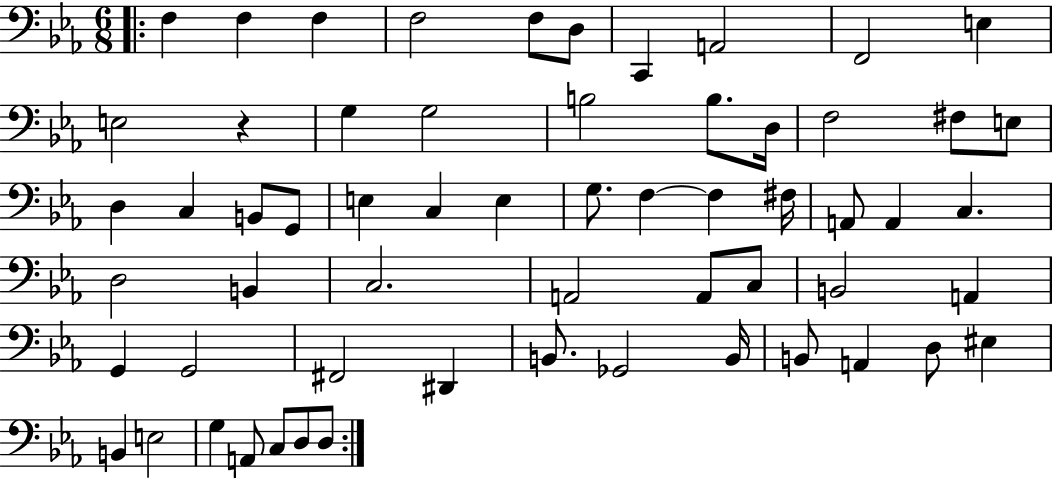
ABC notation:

X:1
T:
M:6/8
L:1/8
K:Eb clef=bass
|: F,2 F,2 F,2 | F,4 F, D, | C,,2 =A,,4 | F,,4 =E,2 |
=E,4 z2 | G,2 G,4 | =B,4 =B,3/2 D,/2 | F,4 ^F, =E, |
D,2 C,2 =B,, G,, | =E,2 C,2 =E,2 | G,3/2 F,2- F,2 ^F,/2 | =A,, =A,,2 C,3 |
D,4 =B,,2 | C,6 | =A,,4 =A,, C, | =B,,4 =A,,2 |
G,,2 G,,4 | ^F,,4 ^D,,2 | =B,,3/2 _G,,4 =B,,/2 | =B,, =A,,2 D, ^E,2 |
=B,,2 =E,4 | G,2 =A,, C, D, D, :|